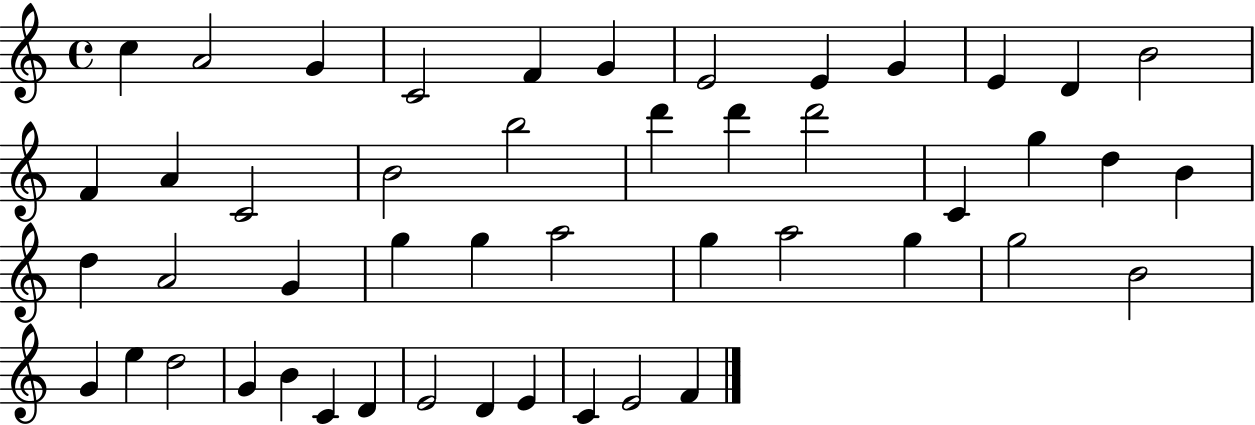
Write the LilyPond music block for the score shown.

{
  \clef treble
  \time 4/4
  \defaultTimeSignature
  \key c \major
  c''4 a'2 g'4 | c'2 f'4 g'4 | e'2 e'4 g'4 | e'4 d'4 b'2 | \break f'4 a'4 c'2 | b'2 b''2 | d'''4 d'''4 d'''2 | c'4 g''4 d''4 b'4 | \break d''4 a'2 g'4 | g''4 g''4 a''2 | g''4 a''2 g''4 | g''2 b'2 | \break g'4 e''4 d''2 | g'4 b'4 c'4 d'4 | e'2 d'4 e'4 | c'4 e'2 f'4 | \break \bar "|."
}